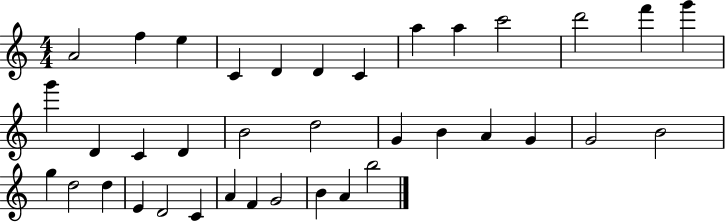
X:1
T:
M:4/4
L:1/8
K:C
A4 f2 e2 | C2 D2 D2 C2 | a2 a2 c'4 | d'4 f'2 g'2 |
g'2 D2 C2 D2 | B4 d4 | G2 B2 A2 G2 | G4 B4 |
g2 d4 d2 | E2 D4 C2 | A2 F2 G4 | B2 A2 b4 |]